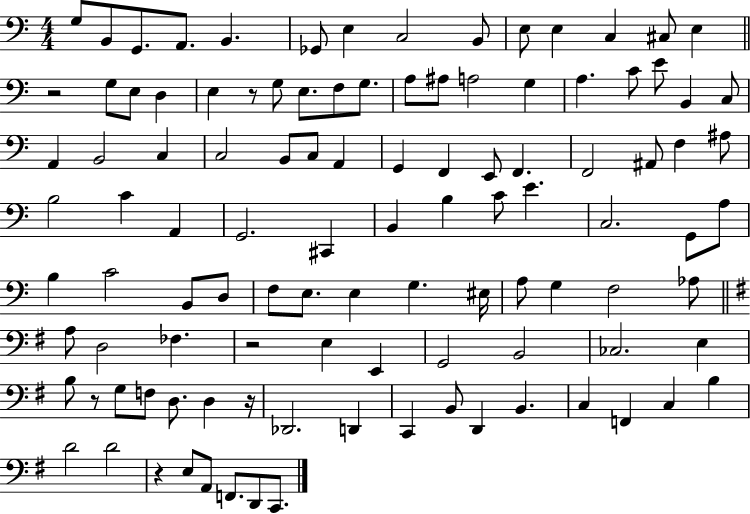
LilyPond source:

{
  \clef bass
  \numericTimeSignature
  \time 4/4
  \key c \major
  g8 b,8 g,8. a,8. b,4. | ges,8 e4 c2 b,8 | e8 e4 c4 cis8 e4 | \bar "||" \break \key c \major r2 g8 e8 d4 | e4 r8 g8 e8. f8 g8. | a8 ais8 a2 g4 | a4. c'8 e'8 b,4 c8 | \break a,4 b,2 c4 | c2 b,8 c8 a,4 | g,4 f,4 e,8 f,4. | f,2 ais,8 f4 ais8 | \break b2 c'4 a,4 | g,2. cis,4 | b,4 b4 c'8 e'4. | c2. g,8 a8 | \break b4 c'2 b,8 d8 | f8 e8. e4 g4. eis16 | a8 g4 f2 aes8 | \bar "||" \break \key g \major a8 d2 fes4. | r2 e4 e,4 | g,2 b,2 | ces2. e4 | \break b8 r8 g8 f8 d8. d4 r16 | des,2. d,4 | c,4 b,8 d,4 b,4. | c4 f,4 c4 b4 | \break d'2 d'2 | r4 e8 a,8 f,8. d,8 c,8. | \bar "|."
}